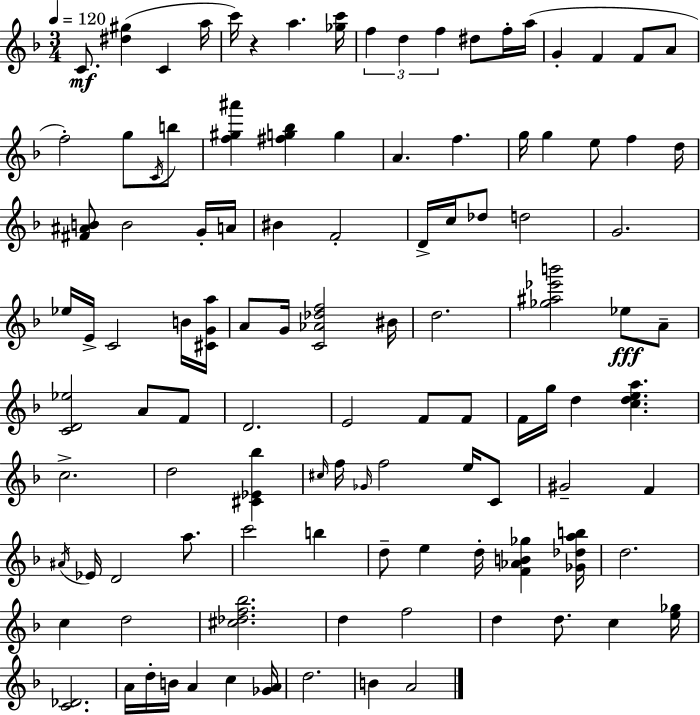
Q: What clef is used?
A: treble